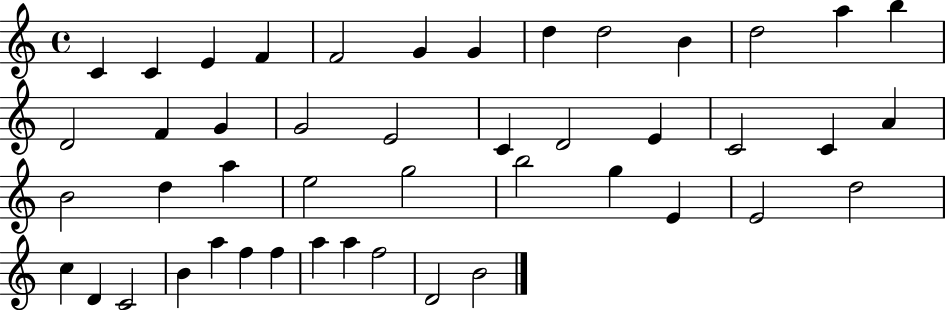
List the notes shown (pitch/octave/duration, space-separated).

C4/q C4/q E4/q F4/q F4/h G4/q G4/q D5/q D5/h B4/q D5/h A5/q B5/q D4/h F4/q G4/q G4/h E4/h C4/q D4/h E4/q C4/h C4/q A4/q B4/h D5/q A5/q E5/h G5/h B5/h G5/q E4/q E4/h D5/h C5/q D4/q C4/h B4/q A5/q F5/q F5/q A5/q A5/q F5/h D4/h B4/h